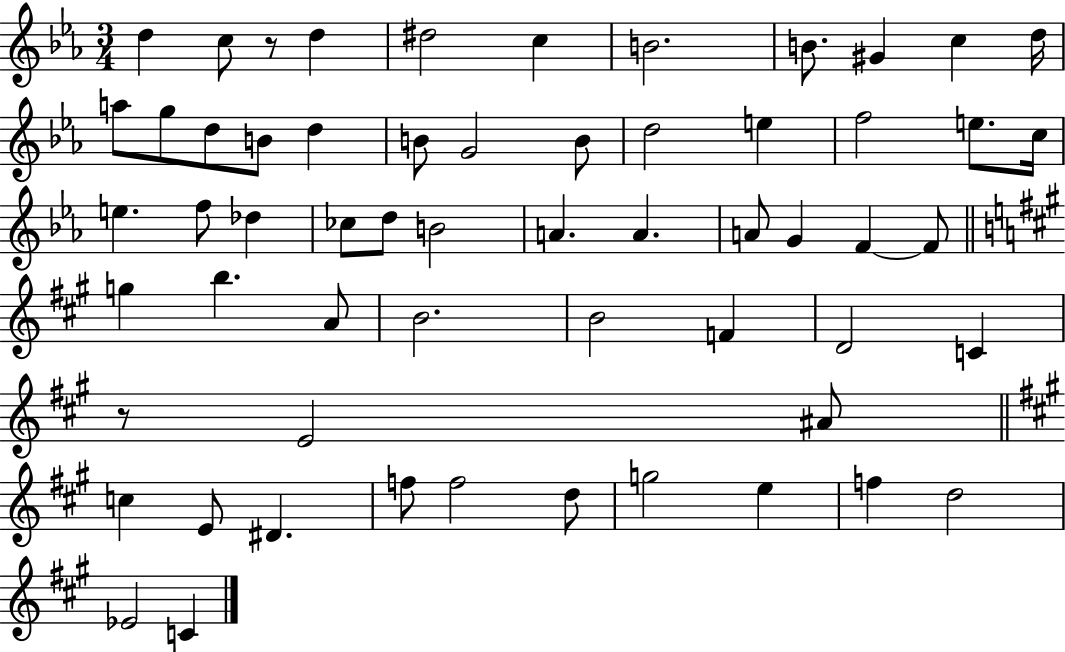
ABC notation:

X:1
T:
M:3/4
L:1/8
K:Eb
d2 c z d2 | ^d4 c2 | =B6 | =B3/2 ^G2 c2 d/2 |
=a g d =B d2 | =B G4 =B | d4 =e2 | f4 =e3/2 c/2 |
=e3 f _d2 | _c d =B4 | =A3 =A3 | =A G2 F2- F ||
K:A
=g2 b3 A | B6 | B4 =F2 | D4 =C2 |
z E4 ^A ||
K:A
=c2 E ^D3 | =f =f4 d | =g4 e2 | =f2 d4 |
_E4 =C2 |]